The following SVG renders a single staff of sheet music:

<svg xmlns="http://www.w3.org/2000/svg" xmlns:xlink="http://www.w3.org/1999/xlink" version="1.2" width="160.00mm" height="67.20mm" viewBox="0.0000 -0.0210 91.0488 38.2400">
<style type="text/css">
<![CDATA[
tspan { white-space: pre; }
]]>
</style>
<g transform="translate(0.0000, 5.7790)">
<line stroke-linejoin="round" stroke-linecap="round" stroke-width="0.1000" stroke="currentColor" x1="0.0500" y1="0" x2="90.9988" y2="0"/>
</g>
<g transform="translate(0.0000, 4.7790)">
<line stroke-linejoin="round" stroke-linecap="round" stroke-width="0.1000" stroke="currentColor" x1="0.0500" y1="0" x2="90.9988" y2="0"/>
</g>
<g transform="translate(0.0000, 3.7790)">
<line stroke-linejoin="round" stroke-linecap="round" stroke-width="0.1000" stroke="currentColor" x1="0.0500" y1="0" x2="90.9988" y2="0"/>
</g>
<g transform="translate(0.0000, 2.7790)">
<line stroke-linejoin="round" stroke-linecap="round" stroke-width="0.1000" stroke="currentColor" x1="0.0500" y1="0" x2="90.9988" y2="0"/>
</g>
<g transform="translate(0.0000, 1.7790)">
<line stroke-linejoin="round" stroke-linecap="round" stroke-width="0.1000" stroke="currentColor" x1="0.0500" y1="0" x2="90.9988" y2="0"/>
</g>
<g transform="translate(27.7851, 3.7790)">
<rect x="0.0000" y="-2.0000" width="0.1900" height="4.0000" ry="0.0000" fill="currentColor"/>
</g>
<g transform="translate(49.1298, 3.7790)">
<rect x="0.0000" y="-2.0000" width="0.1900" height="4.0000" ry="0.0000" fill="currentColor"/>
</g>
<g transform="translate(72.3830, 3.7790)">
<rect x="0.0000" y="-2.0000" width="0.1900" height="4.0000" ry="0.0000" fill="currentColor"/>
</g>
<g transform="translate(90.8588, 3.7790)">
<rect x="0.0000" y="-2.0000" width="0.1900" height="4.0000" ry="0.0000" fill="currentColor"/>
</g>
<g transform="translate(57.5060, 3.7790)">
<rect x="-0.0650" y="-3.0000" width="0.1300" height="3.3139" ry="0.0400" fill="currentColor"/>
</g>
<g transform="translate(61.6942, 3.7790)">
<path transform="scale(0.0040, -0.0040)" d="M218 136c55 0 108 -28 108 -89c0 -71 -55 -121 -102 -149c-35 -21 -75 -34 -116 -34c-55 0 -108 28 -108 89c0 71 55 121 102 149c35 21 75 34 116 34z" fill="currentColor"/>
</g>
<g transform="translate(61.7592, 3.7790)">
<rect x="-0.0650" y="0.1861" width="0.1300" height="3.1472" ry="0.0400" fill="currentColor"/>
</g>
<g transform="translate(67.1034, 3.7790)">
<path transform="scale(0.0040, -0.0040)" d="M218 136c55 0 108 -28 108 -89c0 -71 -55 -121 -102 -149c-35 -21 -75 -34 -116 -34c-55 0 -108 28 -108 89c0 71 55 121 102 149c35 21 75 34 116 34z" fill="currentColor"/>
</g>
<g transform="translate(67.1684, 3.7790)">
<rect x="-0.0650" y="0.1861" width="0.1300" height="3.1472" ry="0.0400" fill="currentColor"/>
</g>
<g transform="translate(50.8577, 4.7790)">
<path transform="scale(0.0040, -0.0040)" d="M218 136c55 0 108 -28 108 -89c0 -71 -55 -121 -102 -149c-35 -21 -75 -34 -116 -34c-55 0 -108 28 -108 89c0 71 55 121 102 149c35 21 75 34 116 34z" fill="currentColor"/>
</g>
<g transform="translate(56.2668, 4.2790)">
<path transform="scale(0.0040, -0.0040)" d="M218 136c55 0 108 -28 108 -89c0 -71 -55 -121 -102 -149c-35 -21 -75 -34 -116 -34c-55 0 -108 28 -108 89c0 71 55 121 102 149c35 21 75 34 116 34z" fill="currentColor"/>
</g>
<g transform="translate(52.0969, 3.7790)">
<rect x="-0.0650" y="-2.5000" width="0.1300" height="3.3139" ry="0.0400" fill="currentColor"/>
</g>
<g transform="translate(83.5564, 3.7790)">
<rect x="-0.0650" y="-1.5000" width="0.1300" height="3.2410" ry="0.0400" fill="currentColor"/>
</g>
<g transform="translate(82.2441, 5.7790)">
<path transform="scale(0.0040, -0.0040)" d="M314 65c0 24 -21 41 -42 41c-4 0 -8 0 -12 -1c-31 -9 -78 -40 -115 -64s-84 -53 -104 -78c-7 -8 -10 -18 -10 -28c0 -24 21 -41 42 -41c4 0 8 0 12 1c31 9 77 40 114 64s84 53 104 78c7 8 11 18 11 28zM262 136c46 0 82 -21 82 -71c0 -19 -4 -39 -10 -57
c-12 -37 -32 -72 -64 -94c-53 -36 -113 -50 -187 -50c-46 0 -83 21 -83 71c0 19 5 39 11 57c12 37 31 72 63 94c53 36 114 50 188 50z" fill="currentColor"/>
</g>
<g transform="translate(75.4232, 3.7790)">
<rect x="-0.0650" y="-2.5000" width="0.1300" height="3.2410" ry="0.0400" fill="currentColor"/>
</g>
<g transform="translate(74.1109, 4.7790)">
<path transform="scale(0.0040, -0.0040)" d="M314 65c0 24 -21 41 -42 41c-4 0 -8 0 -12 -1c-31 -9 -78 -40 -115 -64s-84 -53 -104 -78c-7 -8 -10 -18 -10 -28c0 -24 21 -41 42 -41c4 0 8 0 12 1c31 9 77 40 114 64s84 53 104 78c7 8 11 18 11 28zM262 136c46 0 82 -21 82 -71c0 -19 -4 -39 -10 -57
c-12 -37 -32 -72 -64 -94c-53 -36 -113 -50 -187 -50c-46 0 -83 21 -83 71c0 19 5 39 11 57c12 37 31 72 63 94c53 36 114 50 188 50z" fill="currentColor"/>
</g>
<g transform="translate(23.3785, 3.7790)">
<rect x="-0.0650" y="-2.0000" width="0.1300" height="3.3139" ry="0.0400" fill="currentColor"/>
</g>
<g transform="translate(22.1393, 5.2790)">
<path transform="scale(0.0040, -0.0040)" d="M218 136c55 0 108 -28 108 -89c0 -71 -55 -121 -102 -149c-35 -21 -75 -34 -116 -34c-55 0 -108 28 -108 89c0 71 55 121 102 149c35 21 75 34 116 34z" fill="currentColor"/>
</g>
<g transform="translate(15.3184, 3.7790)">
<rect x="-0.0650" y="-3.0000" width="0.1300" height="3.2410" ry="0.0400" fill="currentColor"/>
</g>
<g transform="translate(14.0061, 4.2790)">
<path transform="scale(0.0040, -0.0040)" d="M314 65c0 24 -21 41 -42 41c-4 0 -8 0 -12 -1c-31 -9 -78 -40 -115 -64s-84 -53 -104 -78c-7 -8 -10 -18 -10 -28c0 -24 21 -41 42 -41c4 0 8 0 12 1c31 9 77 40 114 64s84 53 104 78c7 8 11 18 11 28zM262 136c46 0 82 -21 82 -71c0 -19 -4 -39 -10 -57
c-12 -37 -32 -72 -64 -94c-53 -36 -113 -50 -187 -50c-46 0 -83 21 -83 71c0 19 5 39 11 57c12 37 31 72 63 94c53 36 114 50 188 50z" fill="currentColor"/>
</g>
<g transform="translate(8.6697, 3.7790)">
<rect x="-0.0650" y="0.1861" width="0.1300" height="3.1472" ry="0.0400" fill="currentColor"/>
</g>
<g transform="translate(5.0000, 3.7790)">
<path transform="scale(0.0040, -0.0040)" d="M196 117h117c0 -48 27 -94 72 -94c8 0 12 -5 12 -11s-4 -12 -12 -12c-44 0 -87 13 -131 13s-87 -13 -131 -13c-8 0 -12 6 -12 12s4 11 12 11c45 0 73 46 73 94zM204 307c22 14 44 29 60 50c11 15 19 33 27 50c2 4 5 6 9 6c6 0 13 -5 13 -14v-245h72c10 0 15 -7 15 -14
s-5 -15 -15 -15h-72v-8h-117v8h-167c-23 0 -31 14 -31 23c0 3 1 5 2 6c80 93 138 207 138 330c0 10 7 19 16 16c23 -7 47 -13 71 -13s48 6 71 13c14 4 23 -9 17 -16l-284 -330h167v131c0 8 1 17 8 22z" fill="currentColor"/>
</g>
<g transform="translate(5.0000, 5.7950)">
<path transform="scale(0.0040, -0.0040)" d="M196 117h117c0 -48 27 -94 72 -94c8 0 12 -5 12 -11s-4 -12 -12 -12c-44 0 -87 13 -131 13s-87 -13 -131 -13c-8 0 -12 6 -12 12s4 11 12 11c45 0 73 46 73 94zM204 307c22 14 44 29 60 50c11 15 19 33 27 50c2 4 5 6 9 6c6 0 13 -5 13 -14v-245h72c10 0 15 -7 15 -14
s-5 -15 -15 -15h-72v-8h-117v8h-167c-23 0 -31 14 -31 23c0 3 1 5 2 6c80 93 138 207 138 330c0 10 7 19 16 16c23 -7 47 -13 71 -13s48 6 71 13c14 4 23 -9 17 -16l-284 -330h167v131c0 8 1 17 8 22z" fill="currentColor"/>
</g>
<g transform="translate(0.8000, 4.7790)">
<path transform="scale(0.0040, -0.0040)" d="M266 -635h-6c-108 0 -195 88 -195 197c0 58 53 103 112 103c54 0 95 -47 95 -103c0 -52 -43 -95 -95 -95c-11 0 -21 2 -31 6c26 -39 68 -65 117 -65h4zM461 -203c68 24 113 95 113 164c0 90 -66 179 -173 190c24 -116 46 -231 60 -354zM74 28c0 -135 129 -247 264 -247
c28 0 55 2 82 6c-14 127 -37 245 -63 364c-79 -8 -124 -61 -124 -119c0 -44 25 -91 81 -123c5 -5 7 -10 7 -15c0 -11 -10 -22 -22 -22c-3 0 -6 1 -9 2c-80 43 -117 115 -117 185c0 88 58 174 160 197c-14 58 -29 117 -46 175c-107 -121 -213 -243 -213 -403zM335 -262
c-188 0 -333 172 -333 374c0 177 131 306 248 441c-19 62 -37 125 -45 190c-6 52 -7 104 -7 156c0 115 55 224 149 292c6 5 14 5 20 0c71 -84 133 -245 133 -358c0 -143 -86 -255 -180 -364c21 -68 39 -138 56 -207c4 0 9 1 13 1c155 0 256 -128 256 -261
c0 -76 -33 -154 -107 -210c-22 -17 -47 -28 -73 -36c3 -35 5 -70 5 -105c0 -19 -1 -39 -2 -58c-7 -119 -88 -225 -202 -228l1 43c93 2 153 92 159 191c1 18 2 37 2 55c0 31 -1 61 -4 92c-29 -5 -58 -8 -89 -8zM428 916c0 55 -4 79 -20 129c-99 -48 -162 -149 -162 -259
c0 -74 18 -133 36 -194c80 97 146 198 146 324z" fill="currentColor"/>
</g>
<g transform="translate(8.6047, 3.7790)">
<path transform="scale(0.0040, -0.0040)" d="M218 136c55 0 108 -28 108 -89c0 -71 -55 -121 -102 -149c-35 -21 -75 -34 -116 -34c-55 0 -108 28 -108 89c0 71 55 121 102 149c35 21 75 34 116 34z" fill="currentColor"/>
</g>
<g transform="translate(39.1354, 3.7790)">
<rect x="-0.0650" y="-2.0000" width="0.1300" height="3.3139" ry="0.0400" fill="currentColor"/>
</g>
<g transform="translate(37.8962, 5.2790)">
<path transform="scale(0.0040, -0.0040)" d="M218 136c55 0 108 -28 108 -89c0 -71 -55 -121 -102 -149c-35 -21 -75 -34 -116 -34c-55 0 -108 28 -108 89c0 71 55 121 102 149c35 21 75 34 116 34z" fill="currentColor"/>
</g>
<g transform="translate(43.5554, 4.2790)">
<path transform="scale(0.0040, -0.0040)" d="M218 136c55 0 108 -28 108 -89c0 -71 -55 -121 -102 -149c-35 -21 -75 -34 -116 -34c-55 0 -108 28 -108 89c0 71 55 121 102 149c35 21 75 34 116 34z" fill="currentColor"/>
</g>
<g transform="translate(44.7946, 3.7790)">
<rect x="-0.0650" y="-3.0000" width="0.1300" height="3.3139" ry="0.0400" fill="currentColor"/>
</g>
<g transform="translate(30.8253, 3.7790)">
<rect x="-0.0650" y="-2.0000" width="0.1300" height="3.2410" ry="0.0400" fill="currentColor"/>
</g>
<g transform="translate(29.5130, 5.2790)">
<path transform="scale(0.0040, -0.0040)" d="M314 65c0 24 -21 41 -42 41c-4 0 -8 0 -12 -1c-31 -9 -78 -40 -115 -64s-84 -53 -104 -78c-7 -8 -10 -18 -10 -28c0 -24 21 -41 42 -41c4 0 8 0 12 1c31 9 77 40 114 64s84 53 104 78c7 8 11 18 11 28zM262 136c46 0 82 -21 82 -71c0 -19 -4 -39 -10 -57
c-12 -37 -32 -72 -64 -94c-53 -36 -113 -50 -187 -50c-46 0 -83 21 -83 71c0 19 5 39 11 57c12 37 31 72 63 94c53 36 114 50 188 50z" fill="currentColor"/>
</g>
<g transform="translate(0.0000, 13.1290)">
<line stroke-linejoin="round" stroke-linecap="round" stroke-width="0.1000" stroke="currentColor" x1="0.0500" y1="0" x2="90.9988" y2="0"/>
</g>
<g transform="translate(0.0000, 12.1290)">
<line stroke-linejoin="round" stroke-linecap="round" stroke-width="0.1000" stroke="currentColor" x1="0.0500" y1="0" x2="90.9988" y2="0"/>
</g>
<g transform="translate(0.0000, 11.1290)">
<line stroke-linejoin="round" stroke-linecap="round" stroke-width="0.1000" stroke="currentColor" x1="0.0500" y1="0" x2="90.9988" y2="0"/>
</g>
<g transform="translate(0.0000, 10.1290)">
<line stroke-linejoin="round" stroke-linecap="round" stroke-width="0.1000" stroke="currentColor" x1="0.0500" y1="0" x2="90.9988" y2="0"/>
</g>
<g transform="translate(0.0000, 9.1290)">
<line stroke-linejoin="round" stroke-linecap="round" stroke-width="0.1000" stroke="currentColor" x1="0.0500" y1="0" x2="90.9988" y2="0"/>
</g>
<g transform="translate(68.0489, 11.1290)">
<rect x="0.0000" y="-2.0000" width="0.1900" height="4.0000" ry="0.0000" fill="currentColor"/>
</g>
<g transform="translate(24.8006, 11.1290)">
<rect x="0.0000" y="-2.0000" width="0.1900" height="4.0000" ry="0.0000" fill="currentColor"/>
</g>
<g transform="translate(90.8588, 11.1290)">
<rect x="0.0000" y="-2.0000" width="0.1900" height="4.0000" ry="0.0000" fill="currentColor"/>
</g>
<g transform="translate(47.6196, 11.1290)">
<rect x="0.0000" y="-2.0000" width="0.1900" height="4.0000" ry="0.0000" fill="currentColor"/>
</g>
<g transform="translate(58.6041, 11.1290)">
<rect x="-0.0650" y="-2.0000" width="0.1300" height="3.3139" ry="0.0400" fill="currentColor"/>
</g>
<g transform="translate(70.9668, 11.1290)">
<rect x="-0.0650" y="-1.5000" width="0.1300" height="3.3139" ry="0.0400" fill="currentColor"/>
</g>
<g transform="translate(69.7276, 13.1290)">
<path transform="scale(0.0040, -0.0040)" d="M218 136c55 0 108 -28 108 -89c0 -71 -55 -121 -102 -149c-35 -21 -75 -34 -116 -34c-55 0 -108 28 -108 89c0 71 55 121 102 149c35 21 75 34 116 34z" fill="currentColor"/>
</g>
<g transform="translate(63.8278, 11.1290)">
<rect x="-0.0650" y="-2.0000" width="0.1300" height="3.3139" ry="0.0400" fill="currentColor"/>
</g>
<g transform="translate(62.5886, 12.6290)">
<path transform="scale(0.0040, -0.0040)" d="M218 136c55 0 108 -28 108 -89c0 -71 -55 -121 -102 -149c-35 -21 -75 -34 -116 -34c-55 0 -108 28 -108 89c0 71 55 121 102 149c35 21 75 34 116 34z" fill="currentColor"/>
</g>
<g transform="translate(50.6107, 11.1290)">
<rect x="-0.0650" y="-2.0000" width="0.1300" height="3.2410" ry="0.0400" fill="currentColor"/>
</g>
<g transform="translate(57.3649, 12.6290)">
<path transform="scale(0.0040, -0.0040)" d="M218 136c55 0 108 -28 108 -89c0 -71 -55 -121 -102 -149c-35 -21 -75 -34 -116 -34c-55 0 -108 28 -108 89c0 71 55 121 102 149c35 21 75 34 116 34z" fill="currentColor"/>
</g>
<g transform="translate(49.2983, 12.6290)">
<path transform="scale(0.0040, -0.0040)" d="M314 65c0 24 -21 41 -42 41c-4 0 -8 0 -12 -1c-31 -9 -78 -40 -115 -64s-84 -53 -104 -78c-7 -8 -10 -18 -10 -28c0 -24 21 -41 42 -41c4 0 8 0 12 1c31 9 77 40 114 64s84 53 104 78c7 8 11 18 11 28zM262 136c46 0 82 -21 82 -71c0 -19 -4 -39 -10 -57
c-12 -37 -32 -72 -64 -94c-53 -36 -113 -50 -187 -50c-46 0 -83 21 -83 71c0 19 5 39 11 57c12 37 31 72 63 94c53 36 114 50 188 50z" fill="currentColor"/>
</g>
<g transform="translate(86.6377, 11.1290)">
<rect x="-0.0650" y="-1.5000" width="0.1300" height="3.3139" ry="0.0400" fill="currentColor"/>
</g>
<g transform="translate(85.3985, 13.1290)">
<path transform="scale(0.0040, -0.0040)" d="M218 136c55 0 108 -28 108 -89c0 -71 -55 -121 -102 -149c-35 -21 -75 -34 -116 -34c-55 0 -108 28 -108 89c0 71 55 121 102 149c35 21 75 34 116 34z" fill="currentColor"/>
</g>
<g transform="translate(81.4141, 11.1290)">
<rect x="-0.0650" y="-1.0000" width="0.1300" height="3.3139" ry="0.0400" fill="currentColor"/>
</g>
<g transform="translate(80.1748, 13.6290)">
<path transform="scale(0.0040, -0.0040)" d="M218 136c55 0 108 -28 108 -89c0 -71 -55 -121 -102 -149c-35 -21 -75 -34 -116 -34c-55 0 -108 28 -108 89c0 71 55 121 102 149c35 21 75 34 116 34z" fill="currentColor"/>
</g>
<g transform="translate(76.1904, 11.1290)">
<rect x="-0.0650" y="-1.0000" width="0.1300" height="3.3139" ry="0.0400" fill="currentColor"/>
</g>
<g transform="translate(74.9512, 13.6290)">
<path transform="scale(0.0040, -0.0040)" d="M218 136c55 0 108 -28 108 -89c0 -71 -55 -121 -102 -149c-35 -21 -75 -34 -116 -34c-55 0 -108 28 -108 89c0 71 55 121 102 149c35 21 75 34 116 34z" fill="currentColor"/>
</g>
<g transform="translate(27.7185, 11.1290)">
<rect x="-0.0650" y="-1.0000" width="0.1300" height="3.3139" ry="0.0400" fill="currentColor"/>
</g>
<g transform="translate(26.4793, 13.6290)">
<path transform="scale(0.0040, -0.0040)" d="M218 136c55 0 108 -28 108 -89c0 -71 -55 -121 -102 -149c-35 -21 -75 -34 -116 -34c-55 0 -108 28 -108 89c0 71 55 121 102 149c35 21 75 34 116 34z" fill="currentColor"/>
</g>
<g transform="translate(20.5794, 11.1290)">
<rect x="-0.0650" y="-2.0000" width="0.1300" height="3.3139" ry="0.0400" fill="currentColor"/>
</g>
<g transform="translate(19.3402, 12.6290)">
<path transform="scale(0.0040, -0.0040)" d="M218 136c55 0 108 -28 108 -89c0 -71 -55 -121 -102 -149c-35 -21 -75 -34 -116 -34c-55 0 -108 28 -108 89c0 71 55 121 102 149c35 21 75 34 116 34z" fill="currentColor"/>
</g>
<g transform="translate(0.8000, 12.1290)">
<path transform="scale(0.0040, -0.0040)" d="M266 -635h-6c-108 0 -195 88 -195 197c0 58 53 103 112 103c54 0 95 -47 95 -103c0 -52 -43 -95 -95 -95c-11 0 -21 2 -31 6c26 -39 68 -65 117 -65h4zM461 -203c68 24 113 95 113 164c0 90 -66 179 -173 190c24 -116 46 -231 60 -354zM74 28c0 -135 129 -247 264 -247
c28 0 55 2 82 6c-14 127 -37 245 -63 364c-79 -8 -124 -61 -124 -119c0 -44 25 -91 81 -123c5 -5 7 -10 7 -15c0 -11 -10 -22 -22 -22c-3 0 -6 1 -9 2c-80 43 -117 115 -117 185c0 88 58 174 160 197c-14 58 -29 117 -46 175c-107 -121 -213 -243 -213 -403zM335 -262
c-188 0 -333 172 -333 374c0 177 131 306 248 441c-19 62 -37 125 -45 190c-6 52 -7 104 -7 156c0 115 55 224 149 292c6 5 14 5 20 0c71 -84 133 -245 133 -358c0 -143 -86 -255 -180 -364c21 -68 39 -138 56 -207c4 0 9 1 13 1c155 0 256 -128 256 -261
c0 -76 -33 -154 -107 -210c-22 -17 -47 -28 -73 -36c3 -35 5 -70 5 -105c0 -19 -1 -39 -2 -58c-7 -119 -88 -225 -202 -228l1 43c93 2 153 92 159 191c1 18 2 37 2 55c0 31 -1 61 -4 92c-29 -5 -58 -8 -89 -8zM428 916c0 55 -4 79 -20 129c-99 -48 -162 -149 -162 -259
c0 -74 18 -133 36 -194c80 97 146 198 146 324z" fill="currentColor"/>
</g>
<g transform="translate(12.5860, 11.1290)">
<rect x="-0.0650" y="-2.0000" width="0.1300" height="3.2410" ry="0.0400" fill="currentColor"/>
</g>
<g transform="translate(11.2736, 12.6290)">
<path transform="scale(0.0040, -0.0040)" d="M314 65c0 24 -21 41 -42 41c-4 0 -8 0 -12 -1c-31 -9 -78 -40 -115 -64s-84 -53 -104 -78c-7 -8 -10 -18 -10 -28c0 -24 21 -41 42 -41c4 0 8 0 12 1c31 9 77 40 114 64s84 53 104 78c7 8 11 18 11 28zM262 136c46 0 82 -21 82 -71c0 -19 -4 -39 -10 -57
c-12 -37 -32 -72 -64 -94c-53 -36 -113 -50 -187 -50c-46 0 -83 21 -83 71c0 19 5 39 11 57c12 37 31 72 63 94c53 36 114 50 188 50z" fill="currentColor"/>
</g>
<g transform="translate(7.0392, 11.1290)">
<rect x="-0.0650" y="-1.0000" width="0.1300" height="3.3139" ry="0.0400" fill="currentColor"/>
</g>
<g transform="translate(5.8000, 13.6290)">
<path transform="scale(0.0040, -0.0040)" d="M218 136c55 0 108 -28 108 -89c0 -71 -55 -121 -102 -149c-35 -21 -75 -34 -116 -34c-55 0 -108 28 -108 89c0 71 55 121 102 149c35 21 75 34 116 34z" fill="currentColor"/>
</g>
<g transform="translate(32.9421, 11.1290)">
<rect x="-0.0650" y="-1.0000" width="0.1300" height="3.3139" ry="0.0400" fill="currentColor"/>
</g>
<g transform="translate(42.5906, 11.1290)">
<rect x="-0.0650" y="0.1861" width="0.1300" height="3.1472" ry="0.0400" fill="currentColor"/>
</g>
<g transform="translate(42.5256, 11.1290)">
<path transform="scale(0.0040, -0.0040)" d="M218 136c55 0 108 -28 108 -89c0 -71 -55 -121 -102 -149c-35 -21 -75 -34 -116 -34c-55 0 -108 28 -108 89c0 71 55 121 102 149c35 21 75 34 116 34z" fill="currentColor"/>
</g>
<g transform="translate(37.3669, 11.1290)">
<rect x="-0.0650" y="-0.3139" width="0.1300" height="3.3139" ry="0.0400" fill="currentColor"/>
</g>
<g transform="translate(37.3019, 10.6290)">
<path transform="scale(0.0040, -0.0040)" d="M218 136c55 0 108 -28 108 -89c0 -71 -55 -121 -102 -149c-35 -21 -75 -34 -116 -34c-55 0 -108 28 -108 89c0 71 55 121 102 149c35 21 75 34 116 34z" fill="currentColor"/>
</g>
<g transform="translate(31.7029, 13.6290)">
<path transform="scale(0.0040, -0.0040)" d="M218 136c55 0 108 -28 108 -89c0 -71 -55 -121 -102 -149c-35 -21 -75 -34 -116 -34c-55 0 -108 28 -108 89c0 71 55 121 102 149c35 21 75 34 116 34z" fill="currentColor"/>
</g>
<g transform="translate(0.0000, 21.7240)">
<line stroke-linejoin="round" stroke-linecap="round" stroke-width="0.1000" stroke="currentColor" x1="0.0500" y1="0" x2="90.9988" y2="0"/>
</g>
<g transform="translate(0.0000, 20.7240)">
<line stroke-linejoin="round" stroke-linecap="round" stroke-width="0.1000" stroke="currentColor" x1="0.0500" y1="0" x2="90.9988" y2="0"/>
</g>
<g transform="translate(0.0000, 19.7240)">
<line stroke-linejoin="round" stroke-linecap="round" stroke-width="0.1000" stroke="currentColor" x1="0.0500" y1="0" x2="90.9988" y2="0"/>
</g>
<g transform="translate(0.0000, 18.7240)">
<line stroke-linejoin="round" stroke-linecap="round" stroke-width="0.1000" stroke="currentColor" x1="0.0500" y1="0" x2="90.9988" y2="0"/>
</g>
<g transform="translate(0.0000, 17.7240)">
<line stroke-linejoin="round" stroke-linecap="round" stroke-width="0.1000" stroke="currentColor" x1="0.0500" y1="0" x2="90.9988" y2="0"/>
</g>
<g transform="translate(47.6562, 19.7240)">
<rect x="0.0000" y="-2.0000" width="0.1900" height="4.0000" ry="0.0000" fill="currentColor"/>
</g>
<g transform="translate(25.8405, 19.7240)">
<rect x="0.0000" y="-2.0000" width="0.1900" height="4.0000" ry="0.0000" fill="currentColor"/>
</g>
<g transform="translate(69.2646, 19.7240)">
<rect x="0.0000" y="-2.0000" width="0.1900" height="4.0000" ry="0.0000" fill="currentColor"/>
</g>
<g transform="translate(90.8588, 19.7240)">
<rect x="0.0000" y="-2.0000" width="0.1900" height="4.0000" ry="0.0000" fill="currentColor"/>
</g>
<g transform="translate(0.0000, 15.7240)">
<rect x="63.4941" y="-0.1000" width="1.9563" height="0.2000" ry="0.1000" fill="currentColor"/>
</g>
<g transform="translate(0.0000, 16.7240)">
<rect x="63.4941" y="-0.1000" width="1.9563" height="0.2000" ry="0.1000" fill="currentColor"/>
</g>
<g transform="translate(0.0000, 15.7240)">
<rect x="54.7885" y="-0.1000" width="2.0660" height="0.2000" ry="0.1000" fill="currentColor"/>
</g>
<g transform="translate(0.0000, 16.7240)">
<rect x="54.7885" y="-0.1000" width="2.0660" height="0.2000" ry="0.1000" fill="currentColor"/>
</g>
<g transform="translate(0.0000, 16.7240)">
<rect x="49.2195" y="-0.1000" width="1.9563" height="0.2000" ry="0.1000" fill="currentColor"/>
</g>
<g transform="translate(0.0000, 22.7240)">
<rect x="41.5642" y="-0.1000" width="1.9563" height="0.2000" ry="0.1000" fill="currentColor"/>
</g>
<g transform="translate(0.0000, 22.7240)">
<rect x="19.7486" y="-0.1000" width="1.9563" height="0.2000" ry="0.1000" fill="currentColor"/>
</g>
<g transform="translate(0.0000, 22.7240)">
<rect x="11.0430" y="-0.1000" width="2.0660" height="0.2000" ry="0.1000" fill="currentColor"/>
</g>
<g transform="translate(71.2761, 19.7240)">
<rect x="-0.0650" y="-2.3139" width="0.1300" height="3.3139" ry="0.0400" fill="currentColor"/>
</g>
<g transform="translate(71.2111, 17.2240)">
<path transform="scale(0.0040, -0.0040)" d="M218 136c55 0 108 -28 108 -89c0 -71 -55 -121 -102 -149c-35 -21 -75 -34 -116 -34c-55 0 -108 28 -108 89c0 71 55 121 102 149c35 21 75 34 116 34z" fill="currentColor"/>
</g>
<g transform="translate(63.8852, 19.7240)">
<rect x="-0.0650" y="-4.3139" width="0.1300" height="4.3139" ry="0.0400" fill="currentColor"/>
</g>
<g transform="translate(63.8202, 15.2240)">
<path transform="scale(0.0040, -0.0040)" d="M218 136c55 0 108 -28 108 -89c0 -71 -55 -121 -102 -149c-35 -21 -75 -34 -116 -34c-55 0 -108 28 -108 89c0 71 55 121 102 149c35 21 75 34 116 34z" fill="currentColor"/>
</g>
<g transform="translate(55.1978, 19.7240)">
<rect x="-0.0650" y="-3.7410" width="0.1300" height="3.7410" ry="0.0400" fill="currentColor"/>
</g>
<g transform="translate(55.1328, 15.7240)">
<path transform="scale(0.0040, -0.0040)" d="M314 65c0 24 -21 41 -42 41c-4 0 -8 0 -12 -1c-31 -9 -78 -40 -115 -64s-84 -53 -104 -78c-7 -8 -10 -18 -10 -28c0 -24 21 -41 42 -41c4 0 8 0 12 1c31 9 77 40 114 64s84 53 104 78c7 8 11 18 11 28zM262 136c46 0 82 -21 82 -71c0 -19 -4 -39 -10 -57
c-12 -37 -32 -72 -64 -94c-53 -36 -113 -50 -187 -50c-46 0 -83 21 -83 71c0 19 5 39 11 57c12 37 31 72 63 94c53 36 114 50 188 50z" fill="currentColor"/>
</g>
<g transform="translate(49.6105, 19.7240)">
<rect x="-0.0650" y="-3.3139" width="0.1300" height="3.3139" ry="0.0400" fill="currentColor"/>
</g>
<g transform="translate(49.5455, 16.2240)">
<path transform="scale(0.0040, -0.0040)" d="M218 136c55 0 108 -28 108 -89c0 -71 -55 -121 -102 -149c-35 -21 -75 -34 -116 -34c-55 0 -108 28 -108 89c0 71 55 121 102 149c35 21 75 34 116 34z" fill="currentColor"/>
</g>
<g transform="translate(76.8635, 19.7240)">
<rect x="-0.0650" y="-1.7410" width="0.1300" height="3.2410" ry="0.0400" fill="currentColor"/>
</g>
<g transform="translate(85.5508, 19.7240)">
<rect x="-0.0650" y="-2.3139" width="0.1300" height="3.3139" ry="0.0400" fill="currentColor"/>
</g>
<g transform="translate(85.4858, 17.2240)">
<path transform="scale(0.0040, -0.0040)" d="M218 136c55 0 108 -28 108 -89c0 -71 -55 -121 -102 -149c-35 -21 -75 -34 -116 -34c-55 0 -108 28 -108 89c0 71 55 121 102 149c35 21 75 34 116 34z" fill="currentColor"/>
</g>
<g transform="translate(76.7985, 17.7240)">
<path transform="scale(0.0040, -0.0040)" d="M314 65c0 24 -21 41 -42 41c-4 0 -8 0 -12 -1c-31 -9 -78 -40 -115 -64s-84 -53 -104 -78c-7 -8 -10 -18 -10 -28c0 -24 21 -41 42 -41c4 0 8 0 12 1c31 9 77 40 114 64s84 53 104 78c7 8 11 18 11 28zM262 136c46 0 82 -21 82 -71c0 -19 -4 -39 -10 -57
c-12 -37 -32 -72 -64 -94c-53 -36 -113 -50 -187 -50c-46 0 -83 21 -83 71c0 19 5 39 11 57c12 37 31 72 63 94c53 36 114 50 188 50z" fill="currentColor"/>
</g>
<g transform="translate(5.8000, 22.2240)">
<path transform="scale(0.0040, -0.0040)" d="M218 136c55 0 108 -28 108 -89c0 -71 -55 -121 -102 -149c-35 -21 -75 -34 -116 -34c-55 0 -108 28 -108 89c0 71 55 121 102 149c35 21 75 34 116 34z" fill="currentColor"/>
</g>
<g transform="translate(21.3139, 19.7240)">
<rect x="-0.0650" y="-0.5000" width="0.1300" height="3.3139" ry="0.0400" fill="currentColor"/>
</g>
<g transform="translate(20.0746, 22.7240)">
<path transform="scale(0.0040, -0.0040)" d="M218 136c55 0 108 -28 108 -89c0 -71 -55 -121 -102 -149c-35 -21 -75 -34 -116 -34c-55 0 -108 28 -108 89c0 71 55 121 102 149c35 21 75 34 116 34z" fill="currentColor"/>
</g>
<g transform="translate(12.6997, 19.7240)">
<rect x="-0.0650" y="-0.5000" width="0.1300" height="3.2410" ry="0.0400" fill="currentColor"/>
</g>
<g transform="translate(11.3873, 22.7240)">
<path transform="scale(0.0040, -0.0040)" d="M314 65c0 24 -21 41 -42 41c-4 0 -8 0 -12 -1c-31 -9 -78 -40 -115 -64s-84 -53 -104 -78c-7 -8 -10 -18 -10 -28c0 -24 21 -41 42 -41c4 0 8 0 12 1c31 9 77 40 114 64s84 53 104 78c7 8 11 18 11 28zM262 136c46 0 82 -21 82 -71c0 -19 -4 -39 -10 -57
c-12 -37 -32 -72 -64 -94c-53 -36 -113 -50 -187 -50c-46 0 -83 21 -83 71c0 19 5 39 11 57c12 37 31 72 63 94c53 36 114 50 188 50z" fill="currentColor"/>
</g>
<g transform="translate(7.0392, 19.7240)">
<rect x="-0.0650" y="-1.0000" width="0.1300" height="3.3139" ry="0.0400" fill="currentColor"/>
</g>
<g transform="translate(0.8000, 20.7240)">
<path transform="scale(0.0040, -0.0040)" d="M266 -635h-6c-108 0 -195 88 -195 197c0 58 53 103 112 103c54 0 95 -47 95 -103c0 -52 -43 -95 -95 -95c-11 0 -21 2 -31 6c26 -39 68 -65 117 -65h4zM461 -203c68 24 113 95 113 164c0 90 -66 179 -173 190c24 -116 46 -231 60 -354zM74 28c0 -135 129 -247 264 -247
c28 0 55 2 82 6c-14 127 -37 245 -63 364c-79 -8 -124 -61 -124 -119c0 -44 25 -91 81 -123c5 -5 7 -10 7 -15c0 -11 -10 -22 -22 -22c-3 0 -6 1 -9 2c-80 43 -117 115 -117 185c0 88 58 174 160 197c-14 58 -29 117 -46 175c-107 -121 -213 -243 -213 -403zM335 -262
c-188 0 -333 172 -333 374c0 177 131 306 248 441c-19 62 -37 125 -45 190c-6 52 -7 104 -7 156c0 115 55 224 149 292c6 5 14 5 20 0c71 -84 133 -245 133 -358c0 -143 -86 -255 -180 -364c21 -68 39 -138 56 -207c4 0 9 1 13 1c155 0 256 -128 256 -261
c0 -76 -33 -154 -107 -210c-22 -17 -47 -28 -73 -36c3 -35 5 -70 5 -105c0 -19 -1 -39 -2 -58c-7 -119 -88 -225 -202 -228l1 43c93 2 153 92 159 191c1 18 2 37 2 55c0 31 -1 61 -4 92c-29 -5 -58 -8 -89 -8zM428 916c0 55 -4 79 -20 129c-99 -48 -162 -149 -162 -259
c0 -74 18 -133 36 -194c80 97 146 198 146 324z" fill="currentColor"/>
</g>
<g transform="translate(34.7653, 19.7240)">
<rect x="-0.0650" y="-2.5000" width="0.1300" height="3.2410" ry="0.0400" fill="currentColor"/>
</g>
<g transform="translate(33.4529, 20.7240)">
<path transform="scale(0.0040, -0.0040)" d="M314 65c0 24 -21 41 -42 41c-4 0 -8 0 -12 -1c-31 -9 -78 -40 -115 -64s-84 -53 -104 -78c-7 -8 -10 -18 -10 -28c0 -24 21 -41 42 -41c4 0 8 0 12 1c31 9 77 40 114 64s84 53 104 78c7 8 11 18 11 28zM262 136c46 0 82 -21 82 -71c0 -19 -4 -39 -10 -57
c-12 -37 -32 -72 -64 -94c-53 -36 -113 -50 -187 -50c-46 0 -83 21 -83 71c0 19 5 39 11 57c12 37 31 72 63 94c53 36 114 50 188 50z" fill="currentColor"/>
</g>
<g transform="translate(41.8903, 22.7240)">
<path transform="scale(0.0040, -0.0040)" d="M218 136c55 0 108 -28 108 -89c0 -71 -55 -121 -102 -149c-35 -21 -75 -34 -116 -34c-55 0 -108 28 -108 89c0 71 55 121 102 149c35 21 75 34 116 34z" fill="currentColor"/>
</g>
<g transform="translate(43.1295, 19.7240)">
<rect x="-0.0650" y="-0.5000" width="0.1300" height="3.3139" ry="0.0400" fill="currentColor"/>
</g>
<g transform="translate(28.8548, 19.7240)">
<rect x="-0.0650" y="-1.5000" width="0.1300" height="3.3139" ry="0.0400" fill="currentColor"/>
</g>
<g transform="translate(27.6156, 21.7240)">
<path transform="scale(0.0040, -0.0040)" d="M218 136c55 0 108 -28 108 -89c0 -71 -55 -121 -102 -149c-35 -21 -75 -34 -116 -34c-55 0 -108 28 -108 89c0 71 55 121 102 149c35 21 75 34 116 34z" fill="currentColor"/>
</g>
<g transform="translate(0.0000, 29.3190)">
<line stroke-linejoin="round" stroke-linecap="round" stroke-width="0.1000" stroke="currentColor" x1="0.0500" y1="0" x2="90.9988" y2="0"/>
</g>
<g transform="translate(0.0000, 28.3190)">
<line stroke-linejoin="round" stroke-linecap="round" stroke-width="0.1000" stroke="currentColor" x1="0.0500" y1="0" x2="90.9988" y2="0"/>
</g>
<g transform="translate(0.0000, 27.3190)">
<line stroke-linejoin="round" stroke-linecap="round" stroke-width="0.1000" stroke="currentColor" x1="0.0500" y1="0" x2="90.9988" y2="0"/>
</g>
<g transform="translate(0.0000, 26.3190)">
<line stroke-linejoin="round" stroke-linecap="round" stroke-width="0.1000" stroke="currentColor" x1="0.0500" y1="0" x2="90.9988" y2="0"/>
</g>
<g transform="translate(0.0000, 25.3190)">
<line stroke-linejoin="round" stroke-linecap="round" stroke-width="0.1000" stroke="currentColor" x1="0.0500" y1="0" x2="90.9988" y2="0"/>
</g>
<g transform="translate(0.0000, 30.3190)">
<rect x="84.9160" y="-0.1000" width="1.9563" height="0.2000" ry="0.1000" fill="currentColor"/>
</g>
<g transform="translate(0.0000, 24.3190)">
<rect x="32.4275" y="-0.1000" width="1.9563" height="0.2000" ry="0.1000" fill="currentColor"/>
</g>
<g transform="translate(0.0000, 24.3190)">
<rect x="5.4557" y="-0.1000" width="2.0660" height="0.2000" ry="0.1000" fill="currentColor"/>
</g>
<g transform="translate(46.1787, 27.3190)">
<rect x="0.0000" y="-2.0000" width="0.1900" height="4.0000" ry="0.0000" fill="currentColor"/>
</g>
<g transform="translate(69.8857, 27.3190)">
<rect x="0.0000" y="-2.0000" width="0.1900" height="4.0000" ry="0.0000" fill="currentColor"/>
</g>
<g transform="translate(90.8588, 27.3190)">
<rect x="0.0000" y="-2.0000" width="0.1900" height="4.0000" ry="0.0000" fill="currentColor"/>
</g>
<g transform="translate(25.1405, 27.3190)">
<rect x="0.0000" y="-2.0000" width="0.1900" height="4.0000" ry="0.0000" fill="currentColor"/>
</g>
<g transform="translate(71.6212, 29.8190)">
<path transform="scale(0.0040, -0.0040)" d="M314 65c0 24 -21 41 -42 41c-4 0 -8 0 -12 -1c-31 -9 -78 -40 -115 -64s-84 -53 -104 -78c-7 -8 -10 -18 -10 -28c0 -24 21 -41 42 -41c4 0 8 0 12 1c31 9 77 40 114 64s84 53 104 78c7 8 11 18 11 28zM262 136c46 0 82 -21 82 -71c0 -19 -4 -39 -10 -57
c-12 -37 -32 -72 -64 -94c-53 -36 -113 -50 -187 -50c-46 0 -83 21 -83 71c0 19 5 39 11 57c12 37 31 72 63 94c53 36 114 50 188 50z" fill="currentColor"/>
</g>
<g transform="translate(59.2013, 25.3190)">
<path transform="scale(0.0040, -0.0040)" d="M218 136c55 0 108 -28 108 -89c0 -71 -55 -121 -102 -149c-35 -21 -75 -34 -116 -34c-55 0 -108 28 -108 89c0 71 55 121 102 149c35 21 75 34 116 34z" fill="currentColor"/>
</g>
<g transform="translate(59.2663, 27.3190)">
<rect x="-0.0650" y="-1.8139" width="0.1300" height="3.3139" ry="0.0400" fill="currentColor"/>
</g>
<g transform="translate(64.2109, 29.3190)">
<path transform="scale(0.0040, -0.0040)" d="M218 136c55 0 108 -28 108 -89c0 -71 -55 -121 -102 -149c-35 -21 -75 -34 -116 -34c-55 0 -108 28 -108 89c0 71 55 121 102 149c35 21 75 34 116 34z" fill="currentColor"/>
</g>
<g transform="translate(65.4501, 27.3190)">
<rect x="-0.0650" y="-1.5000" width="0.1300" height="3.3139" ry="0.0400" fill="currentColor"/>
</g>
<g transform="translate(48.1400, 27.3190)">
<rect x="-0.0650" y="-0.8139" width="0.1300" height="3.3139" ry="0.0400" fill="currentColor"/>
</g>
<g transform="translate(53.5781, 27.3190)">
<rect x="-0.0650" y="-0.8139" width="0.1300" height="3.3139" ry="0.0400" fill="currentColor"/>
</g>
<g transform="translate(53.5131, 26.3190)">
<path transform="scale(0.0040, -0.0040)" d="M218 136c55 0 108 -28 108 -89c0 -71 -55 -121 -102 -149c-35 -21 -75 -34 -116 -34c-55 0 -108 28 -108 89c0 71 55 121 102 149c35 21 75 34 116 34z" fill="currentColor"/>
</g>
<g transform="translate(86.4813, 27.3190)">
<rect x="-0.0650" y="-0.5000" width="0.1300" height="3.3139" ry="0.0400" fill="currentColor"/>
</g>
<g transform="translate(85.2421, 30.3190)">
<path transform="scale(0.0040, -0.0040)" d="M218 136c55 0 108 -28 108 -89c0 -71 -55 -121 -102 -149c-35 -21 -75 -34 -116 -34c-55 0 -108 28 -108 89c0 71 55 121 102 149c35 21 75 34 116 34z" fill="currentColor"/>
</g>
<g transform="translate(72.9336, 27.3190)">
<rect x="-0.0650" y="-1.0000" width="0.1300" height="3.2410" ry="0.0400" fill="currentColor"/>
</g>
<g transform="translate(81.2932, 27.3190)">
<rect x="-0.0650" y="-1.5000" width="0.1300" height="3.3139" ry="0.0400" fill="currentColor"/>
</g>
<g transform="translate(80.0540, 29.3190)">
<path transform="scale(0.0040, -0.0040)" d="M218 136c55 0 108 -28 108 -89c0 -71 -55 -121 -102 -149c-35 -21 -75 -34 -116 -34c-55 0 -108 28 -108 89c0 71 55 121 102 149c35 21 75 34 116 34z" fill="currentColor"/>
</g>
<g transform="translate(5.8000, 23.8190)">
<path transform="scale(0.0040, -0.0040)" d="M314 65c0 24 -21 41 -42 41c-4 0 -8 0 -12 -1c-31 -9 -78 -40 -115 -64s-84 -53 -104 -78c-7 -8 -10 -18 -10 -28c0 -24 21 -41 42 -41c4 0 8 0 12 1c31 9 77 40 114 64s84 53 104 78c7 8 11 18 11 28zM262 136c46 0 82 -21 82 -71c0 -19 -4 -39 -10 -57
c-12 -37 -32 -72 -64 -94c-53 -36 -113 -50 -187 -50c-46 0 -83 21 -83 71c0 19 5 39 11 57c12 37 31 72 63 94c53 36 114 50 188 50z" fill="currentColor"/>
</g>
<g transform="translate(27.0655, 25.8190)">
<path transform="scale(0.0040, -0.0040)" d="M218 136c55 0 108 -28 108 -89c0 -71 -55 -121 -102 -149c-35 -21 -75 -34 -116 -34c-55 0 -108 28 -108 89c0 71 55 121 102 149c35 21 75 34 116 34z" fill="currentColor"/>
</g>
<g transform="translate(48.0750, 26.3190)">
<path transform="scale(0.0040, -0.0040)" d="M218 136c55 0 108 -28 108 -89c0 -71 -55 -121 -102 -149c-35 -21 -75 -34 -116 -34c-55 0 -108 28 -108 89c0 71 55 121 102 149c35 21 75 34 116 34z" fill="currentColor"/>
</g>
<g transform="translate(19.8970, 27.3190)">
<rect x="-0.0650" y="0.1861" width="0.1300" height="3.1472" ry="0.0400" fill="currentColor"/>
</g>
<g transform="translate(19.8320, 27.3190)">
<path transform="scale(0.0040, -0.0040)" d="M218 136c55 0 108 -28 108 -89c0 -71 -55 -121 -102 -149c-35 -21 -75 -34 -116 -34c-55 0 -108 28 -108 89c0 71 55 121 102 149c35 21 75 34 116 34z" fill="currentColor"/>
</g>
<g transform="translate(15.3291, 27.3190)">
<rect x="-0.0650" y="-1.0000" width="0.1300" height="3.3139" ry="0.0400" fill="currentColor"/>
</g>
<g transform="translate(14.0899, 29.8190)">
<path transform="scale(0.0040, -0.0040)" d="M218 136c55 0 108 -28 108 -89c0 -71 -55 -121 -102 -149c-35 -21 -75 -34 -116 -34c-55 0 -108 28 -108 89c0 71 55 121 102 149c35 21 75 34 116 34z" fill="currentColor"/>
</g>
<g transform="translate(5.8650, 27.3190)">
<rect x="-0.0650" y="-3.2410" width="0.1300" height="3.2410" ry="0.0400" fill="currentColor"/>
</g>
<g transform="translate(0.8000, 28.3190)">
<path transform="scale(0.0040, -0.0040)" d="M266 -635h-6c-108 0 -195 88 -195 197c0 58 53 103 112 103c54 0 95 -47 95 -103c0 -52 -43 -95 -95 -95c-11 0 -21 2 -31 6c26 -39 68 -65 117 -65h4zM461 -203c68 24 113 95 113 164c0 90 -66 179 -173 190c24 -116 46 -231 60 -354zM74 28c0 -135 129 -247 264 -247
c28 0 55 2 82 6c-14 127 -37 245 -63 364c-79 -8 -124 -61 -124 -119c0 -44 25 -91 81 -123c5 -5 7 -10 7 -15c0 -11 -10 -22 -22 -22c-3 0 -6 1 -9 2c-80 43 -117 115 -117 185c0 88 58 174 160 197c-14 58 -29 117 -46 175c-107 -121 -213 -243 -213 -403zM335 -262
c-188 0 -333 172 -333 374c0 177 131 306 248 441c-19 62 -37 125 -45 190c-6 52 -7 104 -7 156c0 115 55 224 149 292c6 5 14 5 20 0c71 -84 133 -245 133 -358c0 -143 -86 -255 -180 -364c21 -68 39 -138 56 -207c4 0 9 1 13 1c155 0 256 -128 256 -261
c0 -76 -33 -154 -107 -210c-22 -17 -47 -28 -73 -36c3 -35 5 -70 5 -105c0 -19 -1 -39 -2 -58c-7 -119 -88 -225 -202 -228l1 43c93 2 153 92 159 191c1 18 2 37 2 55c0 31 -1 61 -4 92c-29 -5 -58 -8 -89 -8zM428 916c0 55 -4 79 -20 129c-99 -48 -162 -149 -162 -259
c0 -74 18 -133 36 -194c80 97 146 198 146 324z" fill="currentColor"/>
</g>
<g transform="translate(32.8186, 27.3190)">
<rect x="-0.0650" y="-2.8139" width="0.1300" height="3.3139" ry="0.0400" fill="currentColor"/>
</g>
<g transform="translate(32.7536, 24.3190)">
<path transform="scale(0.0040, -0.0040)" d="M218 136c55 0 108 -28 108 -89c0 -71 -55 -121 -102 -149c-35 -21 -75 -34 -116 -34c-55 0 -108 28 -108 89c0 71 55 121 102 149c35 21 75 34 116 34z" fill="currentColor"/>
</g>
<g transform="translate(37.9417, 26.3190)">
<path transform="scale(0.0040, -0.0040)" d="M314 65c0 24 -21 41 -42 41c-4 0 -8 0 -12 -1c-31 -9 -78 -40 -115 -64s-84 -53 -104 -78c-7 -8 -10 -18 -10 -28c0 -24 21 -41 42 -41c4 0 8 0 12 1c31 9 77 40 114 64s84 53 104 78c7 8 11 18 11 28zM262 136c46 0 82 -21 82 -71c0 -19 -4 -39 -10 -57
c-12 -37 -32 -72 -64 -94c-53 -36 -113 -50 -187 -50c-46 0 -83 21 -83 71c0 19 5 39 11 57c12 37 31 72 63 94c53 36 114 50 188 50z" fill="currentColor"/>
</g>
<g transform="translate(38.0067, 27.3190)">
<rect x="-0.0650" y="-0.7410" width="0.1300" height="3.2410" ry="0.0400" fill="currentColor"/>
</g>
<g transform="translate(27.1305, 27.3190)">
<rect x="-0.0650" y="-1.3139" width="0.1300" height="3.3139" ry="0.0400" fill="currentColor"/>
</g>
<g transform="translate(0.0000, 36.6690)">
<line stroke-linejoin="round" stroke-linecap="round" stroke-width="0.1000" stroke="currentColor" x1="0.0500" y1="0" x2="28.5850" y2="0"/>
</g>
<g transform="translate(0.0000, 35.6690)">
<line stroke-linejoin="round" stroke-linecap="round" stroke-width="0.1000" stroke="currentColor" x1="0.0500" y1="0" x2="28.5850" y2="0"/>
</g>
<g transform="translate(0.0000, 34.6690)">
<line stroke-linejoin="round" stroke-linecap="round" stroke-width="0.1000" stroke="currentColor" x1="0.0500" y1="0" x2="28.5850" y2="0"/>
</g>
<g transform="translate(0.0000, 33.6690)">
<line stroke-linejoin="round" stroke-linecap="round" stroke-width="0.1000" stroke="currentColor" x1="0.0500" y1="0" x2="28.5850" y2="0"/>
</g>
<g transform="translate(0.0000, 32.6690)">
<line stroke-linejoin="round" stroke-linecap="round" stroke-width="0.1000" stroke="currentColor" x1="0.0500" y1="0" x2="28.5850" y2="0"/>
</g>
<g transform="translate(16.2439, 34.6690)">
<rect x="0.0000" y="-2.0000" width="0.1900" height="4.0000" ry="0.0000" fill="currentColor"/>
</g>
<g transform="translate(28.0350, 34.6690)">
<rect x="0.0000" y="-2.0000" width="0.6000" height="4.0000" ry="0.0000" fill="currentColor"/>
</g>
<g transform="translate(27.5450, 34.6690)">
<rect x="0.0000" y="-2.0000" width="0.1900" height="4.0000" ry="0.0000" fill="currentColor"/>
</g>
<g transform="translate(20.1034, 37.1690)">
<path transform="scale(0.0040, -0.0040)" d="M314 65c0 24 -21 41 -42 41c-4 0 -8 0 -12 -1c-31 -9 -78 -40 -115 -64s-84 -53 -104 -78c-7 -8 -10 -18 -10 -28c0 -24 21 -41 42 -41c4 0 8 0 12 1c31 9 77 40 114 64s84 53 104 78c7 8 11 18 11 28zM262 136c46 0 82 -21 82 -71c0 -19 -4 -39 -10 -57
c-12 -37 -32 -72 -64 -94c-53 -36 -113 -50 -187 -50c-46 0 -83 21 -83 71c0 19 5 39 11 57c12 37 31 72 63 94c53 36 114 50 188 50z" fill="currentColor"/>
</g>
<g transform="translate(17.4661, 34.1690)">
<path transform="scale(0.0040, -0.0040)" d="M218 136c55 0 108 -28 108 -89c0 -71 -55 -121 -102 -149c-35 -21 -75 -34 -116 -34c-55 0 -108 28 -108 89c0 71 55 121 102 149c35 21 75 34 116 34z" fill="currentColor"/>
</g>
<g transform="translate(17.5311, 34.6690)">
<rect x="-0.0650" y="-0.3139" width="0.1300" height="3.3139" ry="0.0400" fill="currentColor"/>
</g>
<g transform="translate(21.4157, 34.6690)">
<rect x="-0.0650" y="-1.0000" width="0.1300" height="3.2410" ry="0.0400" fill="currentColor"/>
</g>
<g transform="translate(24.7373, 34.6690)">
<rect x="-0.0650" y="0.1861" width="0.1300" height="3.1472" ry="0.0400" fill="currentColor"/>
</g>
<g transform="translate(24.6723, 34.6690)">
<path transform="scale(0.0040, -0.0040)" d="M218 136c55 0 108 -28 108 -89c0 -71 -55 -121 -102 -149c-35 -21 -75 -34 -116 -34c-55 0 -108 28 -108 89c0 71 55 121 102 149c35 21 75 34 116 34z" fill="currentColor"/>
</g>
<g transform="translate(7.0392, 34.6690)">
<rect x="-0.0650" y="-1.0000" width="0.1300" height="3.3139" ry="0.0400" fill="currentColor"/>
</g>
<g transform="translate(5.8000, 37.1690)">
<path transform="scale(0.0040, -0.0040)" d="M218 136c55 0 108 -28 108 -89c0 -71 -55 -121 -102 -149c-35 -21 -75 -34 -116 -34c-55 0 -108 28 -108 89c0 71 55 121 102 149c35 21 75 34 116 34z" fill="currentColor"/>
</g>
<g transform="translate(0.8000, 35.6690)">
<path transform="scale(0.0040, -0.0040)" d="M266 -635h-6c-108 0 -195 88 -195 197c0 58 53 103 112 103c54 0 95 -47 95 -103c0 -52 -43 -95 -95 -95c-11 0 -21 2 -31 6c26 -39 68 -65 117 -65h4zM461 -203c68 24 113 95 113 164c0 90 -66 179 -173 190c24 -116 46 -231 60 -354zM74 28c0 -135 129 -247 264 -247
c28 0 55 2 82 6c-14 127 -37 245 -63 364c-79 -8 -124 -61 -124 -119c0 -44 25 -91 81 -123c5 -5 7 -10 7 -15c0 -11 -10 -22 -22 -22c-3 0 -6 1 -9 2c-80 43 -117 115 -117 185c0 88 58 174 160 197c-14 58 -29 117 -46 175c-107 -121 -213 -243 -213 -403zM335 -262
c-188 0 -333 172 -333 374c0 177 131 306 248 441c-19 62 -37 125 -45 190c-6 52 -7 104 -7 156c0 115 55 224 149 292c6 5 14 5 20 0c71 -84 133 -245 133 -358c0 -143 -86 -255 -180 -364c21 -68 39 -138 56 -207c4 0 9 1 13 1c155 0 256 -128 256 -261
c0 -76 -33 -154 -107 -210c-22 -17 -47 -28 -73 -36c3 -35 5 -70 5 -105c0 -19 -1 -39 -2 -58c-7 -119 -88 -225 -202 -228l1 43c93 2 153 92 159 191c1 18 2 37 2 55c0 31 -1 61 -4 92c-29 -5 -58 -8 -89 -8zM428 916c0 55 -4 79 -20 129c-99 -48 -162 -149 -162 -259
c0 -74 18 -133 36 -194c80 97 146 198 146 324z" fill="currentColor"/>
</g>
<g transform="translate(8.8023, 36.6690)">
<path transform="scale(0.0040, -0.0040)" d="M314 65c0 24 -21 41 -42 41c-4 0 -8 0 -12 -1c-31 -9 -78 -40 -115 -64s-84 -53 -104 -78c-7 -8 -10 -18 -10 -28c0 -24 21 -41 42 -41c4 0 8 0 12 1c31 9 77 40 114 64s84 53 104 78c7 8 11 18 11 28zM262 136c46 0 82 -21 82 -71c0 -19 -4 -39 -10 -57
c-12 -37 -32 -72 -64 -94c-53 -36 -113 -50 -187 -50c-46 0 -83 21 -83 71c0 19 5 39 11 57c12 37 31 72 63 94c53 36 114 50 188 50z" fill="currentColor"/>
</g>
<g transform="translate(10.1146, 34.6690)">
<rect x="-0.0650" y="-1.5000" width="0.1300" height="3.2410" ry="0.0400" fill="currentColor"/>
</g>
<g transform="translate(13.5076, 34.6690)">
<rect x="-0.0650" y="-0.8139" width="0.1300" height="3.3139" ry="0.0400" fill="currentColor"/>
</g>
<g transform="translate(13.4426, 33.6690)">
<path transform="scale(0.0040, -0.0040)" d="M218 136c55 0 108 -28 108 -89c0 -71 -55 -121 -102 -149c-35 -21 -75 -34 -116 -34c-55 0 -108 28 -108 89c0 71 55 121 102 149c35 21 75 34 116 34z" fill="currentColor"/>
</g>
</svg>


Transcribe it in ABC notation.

X:1
T:
M:4/4
L:1/8
K:C
B2 A4 F2 | F4 F2 A2 | G2 A2 B2 B2 | G4 E4 |
D2 F4 F2 | D2 D2 c2 B2 | F4 F2 F2 | E2 D2 D2 E2 |
D2 C4 C2 | E2 G4 C2 | b2 c'4 d'2 | g2 f4 g2 |
b4 D2 B2 | e2 a2 d4 | d2 d2 f2 E2 | D4 E2 C2 |
D2 E4 d2 | c2 D4 B2 |]